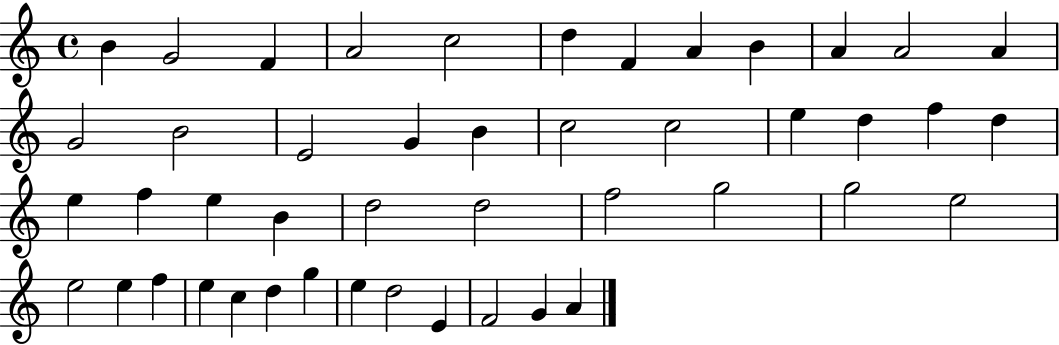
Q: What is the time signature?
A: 4/4